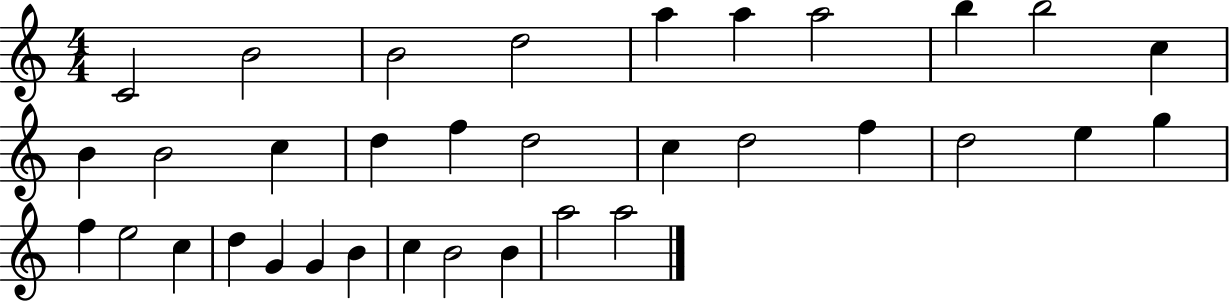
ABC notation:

X:1
T:
M:4/4
L:1/8
K:C
C4 B4 | B4 d4 | a2 a2 a4 | b2 b4 c2 |
B2 B4 c2 | d2 f2 d4 | c2 d4 f2 | d4 e2 g2 |
f2 e4 c2 | d2 G2 G2 B2 | c2 B4 B2 | a4 a4 |]